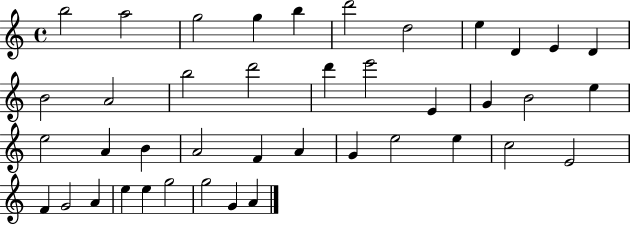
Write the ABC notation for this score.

X:1
T:
M:C
L:1/8
K:C
b4 a4 | g4 g2 b2 | d'4 d4 | e2 D2 E2 D2 |
B4 A4 | b4 d'4 | d'2 e'4 E2 | G2 B4 e2 |
e4 A2 B2 | A4 F2 A2 | G2 e4 e2 | c4 E4 |
F2 G4 A2 | e2 e2 g4 | g4 G2 A2 |]